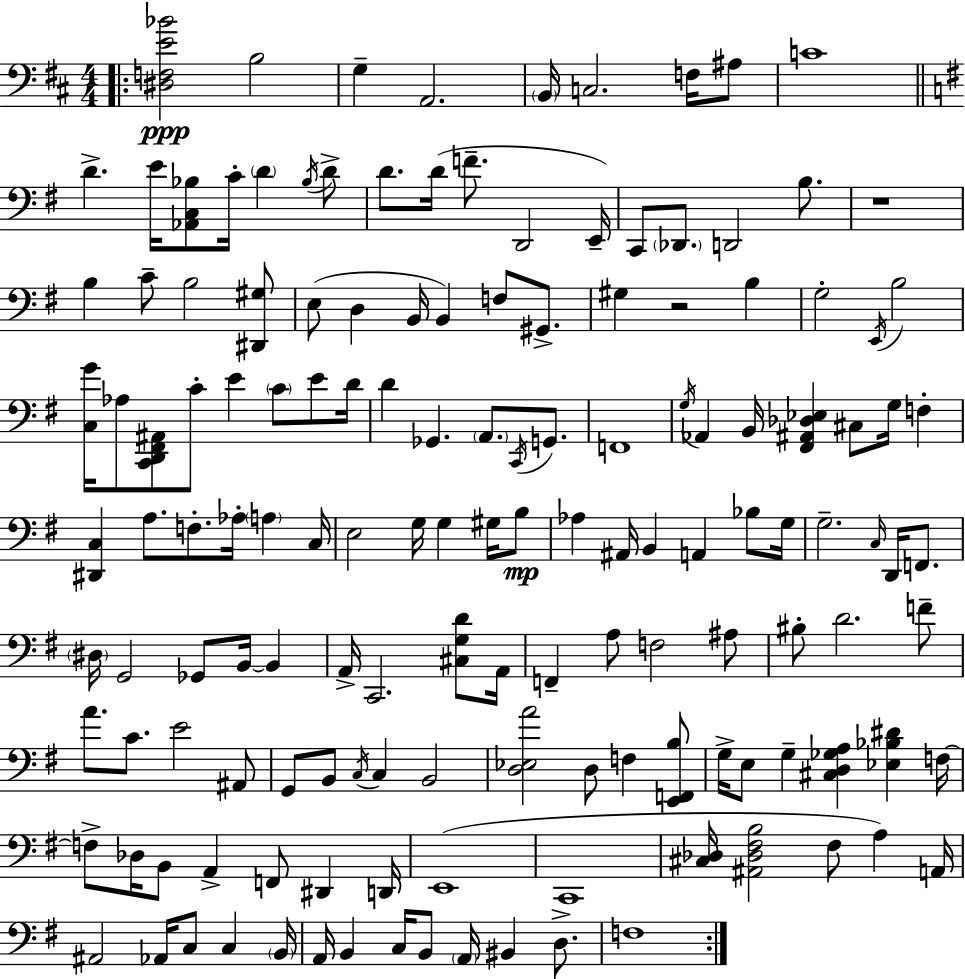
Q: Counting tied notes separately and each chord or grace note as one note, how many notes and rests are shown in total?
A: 146